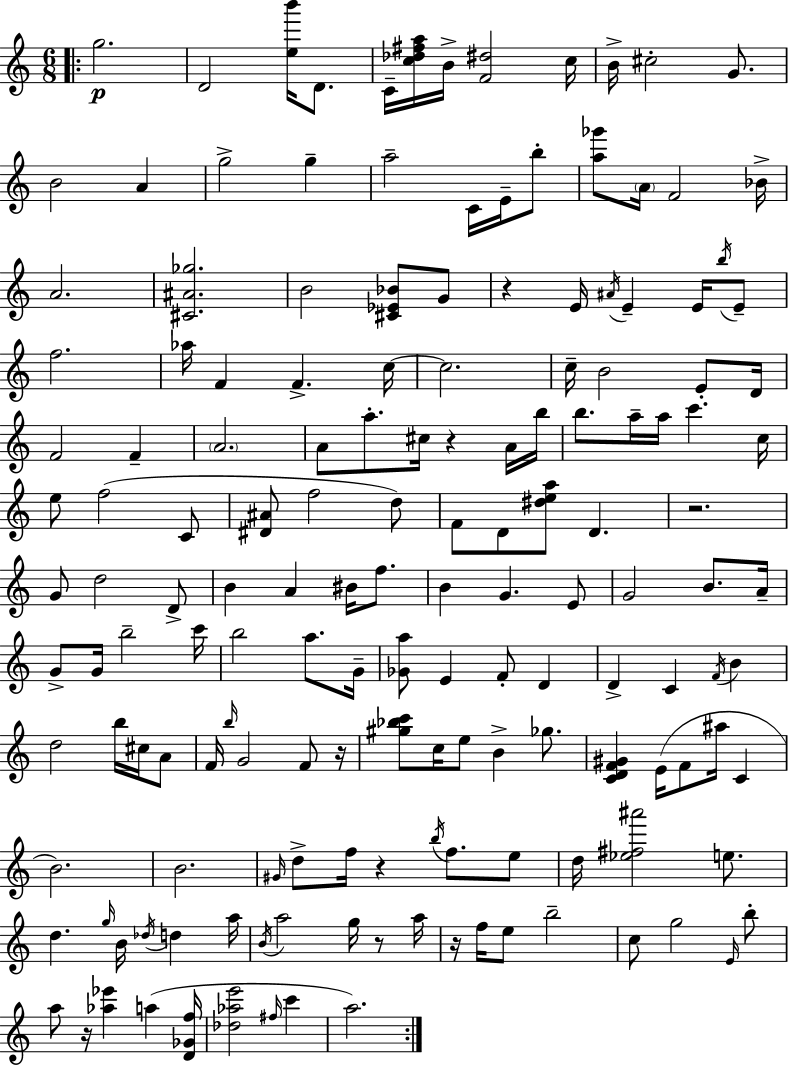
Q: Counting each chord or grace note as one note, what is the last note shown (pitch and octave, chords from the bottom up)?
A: A5